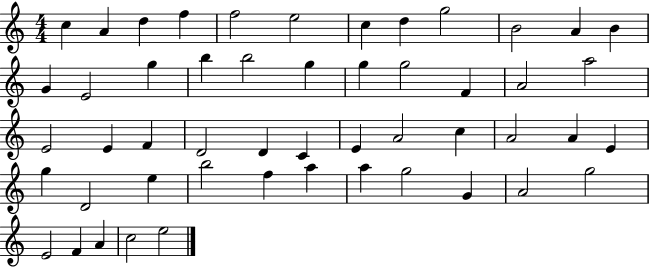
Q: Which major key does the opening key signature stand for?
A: C major